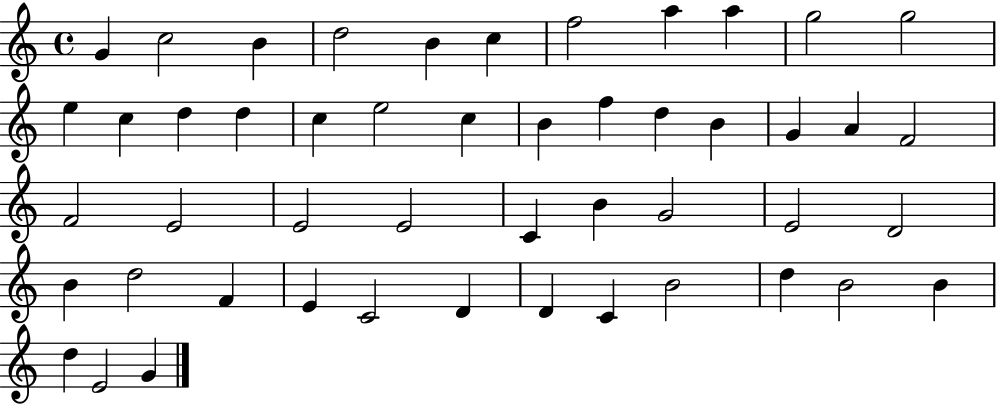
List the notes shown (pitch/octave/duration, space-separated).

G4/q C5/h B4/q D5/h B4/q C5/q F5/h A5/q A5/q G5/h G5/h E5/q C5/q D5/q D5/q C5/q E5/h C5/q B4/q F5/q D5/q B4/q G4/q A4/q F4/h F4/h E4/h E4/h E4/h C4/q B4/q G4/h E4/h D4/h B4/q D5/h F4/q E4/q C4/h D4/q D4/q C4/q B4/h D5/q B4/h B4/q D5/q E4/h G4/q